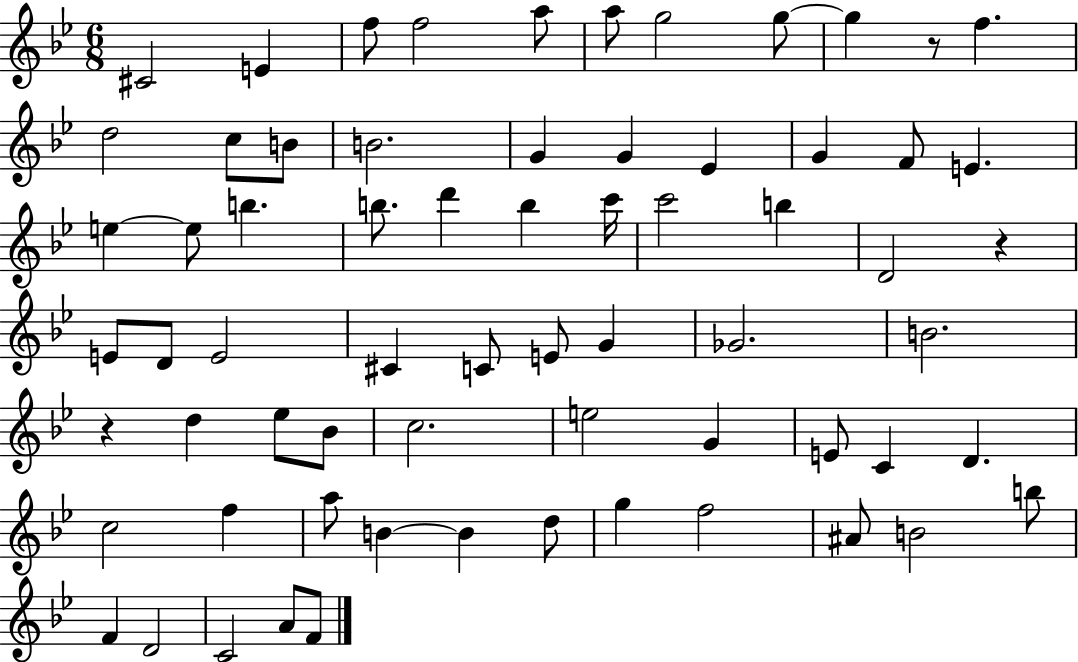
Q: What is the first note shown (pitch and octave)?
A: C#4